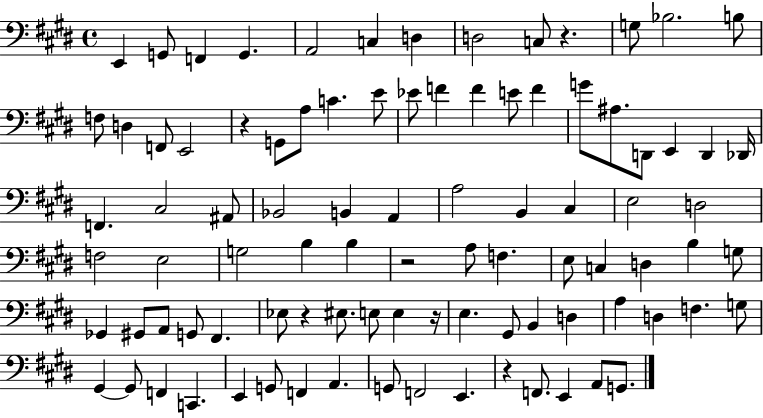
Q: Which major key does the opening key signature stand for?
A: E major